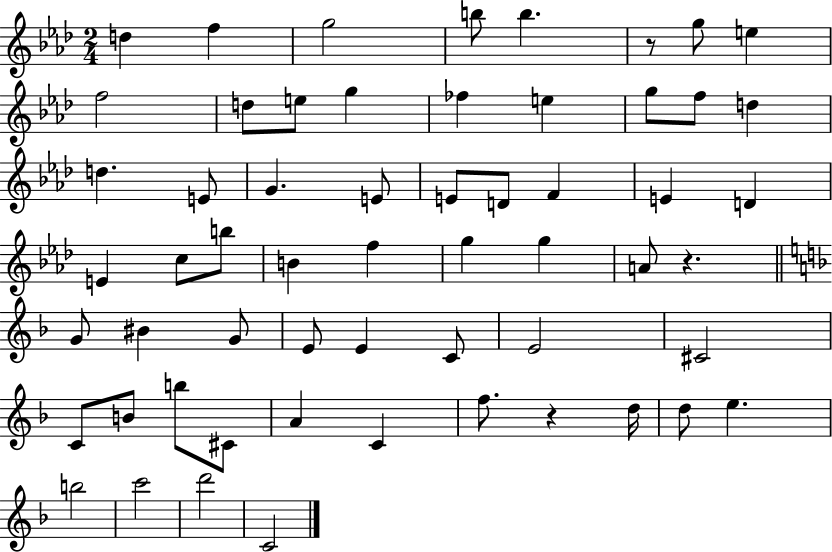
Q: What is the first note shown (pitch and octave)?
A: D5